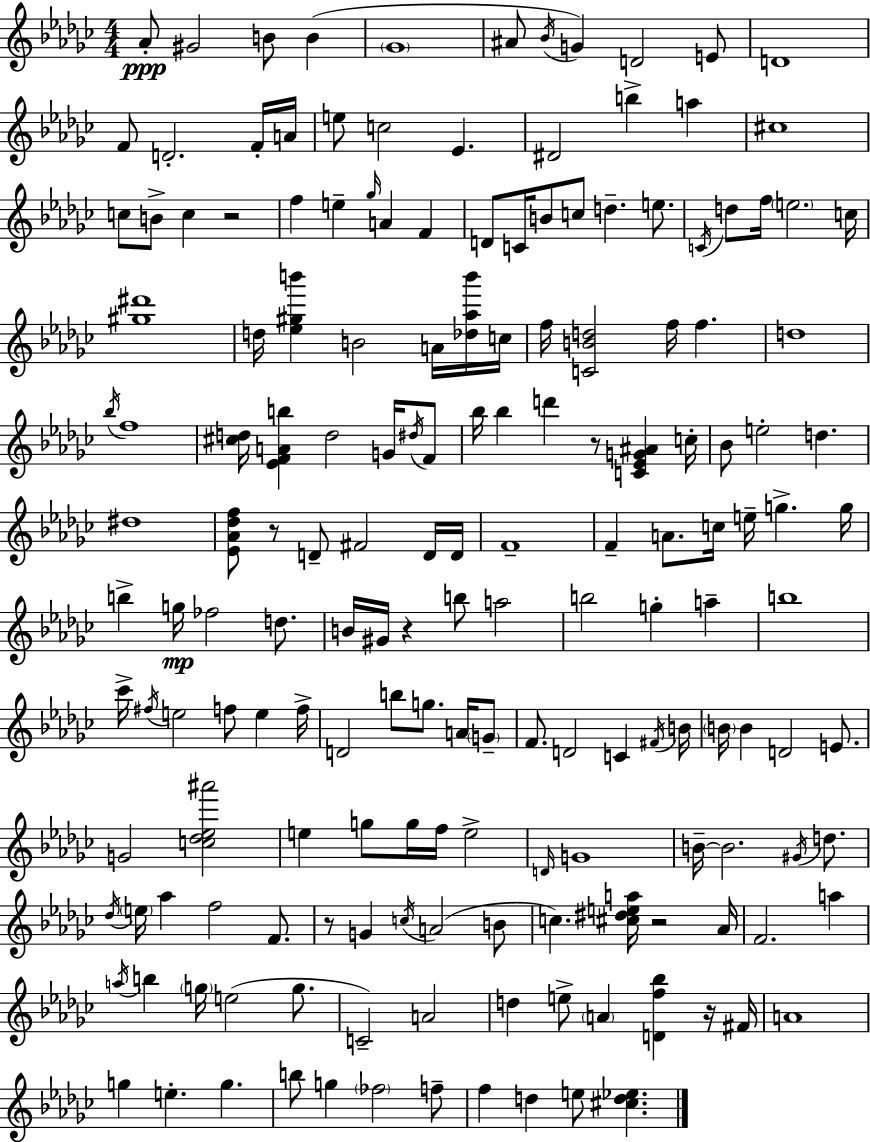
{
  \clef treble
  \numericTimeSignature
  \time 4/4
  \key ees \minor
  aes'8-.\ppp gis'2 b'8 b'4( | \parenthesize ges'1 | ais'8 \acciaccatura { bes'16 }) g'4 d'2 e'8 | d'1 | \break f'8 d'2.-. f'16-. a'16 | e''8 c''2 ees'4. | dis'2 b''4-> a''4 | cis''1 | \break c''8 b'8-> c''4 r2 | f''4 e''4-- \grace { ges''16 } a'4 f'4 | d'8 c'16 b'8 c''8 d''4.-- e''8. | \acciaccatura { c'16 } d''8 f''16 \parenthesize e''2. c''16 | \break <gis'' dis'''>1 | d''16 <ees'' gis'' b'''>4 b'2 a'16 <des'' aes'' b'''>16 c''16 | f''16 <c' b' d''>2 f''16 f''4. | d''1 | \break \acciaccatura { bes''16 } f''1 | <cis'' d''>16 <ees' f' a' b''>4 d''2 g'16 \acciaccatura { dis''16 } f'8 | bes''16 bes''4 d'''4 r8 <c' ees' g' ais'>4 c''16-. | bes'8 e''2-. d''4. | \break dis''1 | <ees' aes' des'' f''>8 r8 d'8-- fis'2 d'16 d'16 | f'1-- | f'4-- a'8. c''16 e''16-- g''4.-> g''16 | \break b''4-> g''16\mp fes''2 d''8. | b'16 gis'16 r4 b''8 a''2 | b''2 g''4-. a''4-- | b''1 | \break ces'''16-> \acciaccatura { fis''16 } e''2 f''8 e''4 f''16-> | d'2 b''8 g''8. a'16 \parenthesize g'8-- | f'8. d'2 c'4 \acciaccatura { fis'16 } b'16 | \parenthesize b'16 b'4 d'2 e'8. | \break g'2 <c'' des'' ees'' ais'''>2 | e''4 g''8 g''16 f''16 e''2-> | \grace { d'16 } g'1 | b'16--~ b'2. \acciaccatura { gis'16 } d''8. | \break \acciaccatura { des''16 } \parenthesize e''16 aes''4 f''2 f'8. | r8 g'4 \acciaccatura { c''16 }( a'2 b'8 | c''4.) <cis'' dis'' e'' a''>16 r2 aes'16 | f'2. a''4 | \break \acciaccatura { a''16 } b''4 \parenthesize g''16 e''2( g''8. | c'2--) a'2 | d''4 e''8-> \parenthesize a'4 <d' f'' bes''>4 r16 fis'16 | a'1 | \break g''4 e''4.-. g''4. | b''8 g''4 \parenthesize fes''2 f''8-- | f''4 d''4 e''8 <cis'' d'' ees''>4. | \bar "|."
}